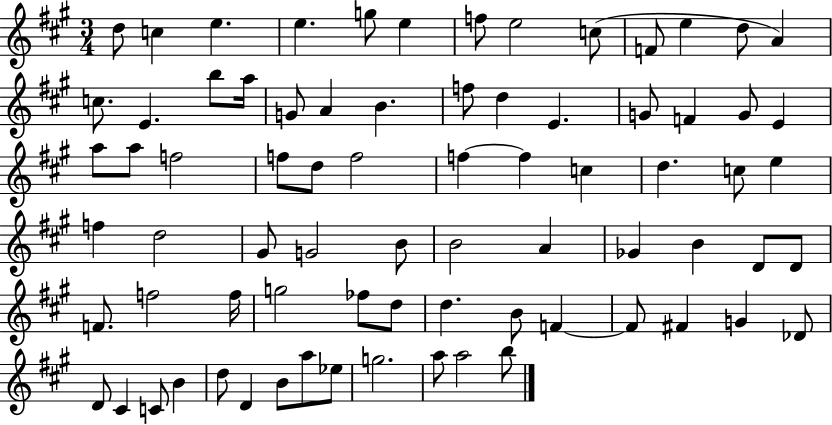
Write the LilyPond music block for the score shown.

{
  \clef treble
  \numericTimeSignature
  \time 3/4
  \key a \major
  d''8 c''4 e''4. | e''4. g''8 e''4 | f''8 e''2 c''8( | f'8 e''4 d''8 a'4) | \break c''8. e'4. b''8 a''16 | g'8 a'4 b'4. | f''8 d''4 e'4. | g'8 f'4 g'8 e'4 | \break a''8 a''8 f''2 | f''8 d''8 f''2 | f''4~ f''4 c''4 | d''4. c''8 e''4 | \break f''4 d''2 | gis'8 g'2 b'8 | b'2 a'4 | ges'4 b'4 d'8 d'8 | \break f'8. f''2 f''16 | g''2 fes''8 d''8 | d''4. b'8 f'4~ | f'8 fis'4 g'4 des'8 | \break d'8 cis'4 c'8 b'4 | d''8 d'4 b'8 a''8 ees''8 | g''2. | a''8 a''2 b''8 | \break \bar "|."
}